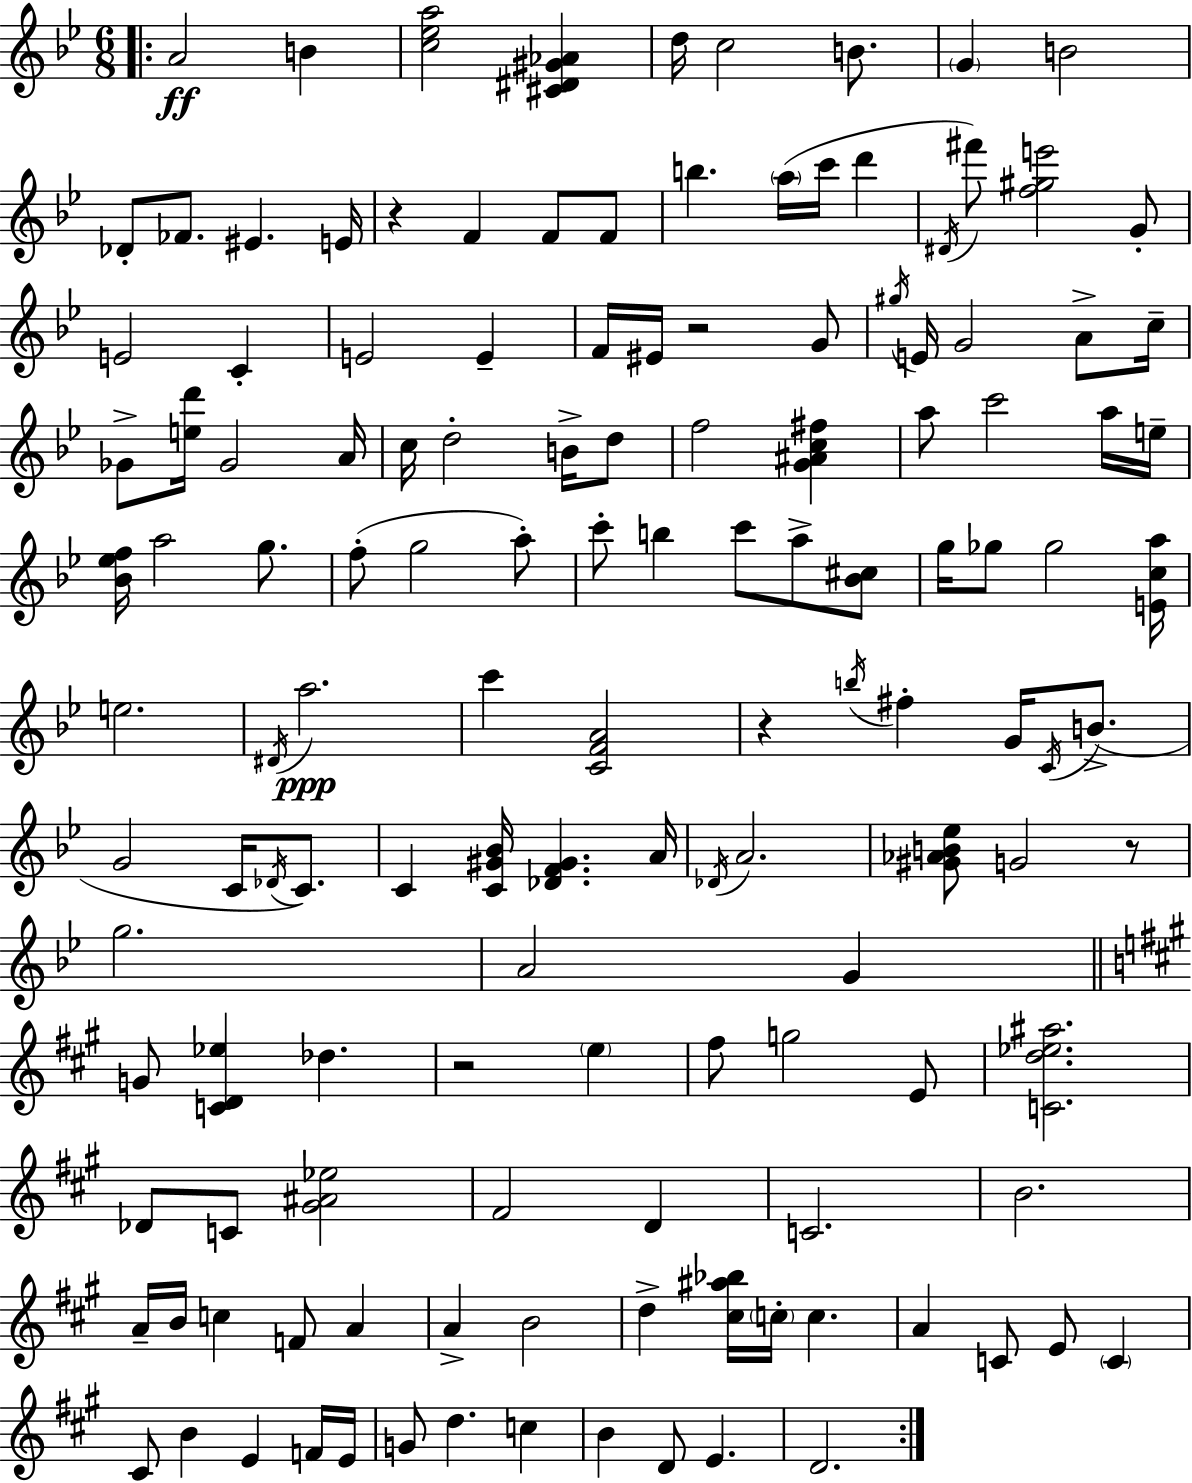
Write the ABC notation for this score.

X:1
T:
M:6/8
L:1/8
K:Gm
|: !ff!A4 =B2 | [cea]4 [^C^D^G_A]2 | d/2 c4 =B3/2 | G2 =B4 |
._D _F3/2 ^E3 =E/2 | z2 F2 F F | =b3 (a/2 c'/2 d'2 | {/^D/2} ^f') [=f^g=e']4 .=G |
=E4 .C2 | =E4 !tenuto!=E2 | F/2 ^E/2 z4 G | {/^g/2} =E/2 =G4 !accent!A !tenuto!c/2 |
!accent!_G [=ed']/2 _G4 A/2 | c/2 .d4 !accent!=B/2 d | f4 [G^Ac^f]2 | a c'4 a/2 !tenuto!=e/2 |
[Bef]/2 a4 g3/2 | (.f g4 .a) | .c' =b2 c' !accent!a [_B^c] | g/2 _g _g4 [=Eca]/2 |
=e6 | {/^D/2} !ppp!a6 | c'2 [CFA]4 | z2 {/=b/2} .^f2 G/2 {/C/2} (!accent!=B3/2 |
G4 C/2 {/_D/2} C3/2) | C2 [C^GB]/2 [_DF^G]3 A/2 | {/_D/2} A6 | [^G_A=Be] =G4 z |
g6 | A4 G2 ||
K:A
=G [=CD_e]2 _d3 | z4 e2 | f =g4 E | [=Cd_e^a]6 |
_D =C [G^A_e]4 | F4 D2 | =C6 | B6 |
!tenuto!A/2 B/2 =c2 =F A2 | !accent!A2 B4 | !accent!d2 [c^a_b]/2 .=c/2 =c3 | A2 =C E =C2 |
C B2 E2 =F/2 E/2 | =G d3 =c2 | B2 D E3 | D6 :|